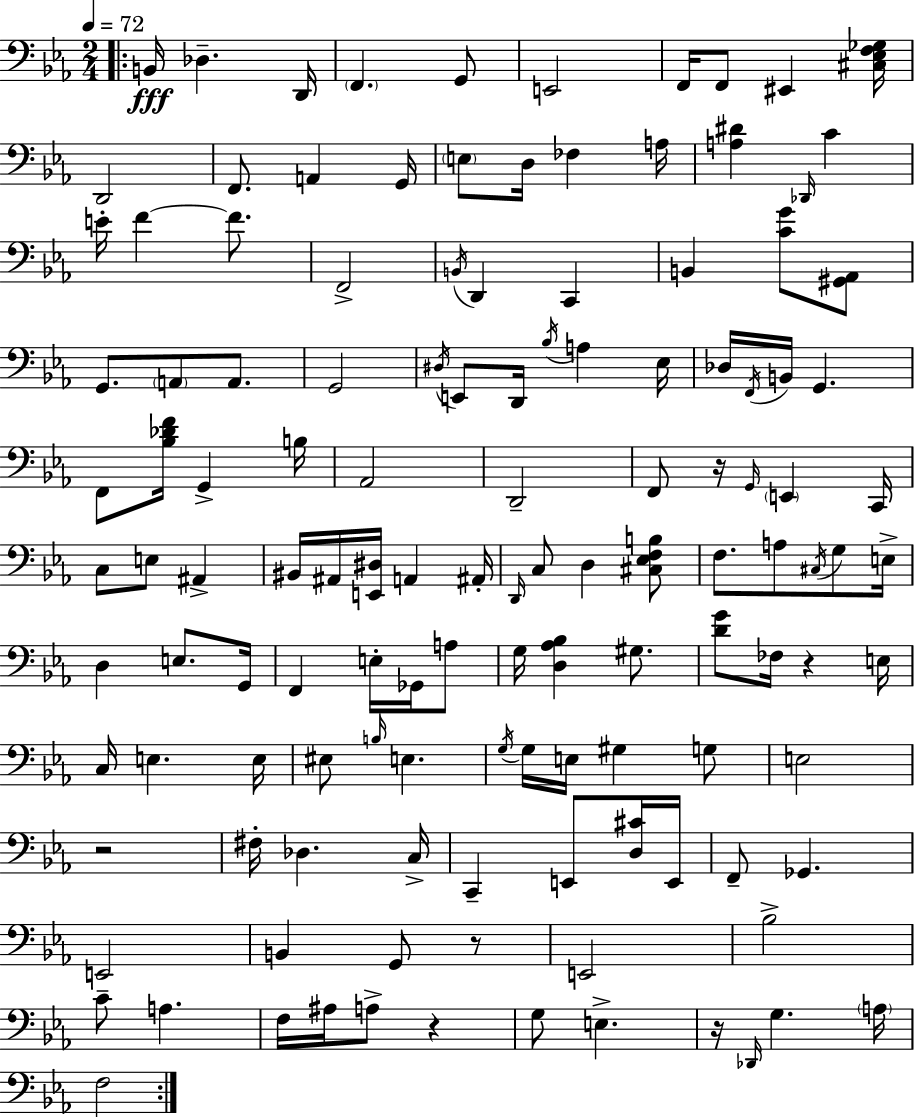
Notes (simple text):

B2/s Db3/q. D2/s F2/q. G2/e E2/h F2/s F2/e E#2/q [C#3,Eb3,F3,Gb3]/s D2/h F2/e. A2/q G2/s E3/e D3/s Fb3/q A3/s [A3,D#4]/q {Db2/s} C4/q E4/s F4/q F4/e. F2/h {B2/s} D2/q C2/q B2/q [C4,G4]/e [G#2,Ab2]/e G2/e. A2/e A2/e. G2/h {D#3/s} E2/e D2/s {Bb3/s} A3/q Eb3/s Db3/s {F2/s} B2/s G2/q. F2/e [Bb3,Db4,F4]/s G2/q B3/s Ab2/h D2/h F2/e R/s {G2/s} E2/q C2/s C3/e E3/e A#2/q B#2/s A#2/s [E2,D#3]/s A2/q A#2/s {D2/s} C3/e D3/q [C#3,Eb3,F3,B3]/e F3/e. A3/e {C#3/s} G3/e E3/s D3/q E3/e. G2/s F2/q E3/s Gb2/s A3/e G3/s [D3,Ab3,Bb3]/q G#3/e. [D4,G4]/e Fb3/s R/q E3/s C3/s E3/q. E3/s E#3/e {B3/s} E3/q. {G3/s} G3/s E3/s G#3/q G3/e E3/h R/h F#3/s Db3/q. C3/s C2/q E2/e [D3,C#4]/s E2/s F2/e Gb2/q. E2/h B2/q G2/e R/e E2/h Bb3/h C4/e A3/q. F3/s A#3/s A3/e R/q G3/e E3/q. R/s {Db2/s} G3/q. A3/s F3/h